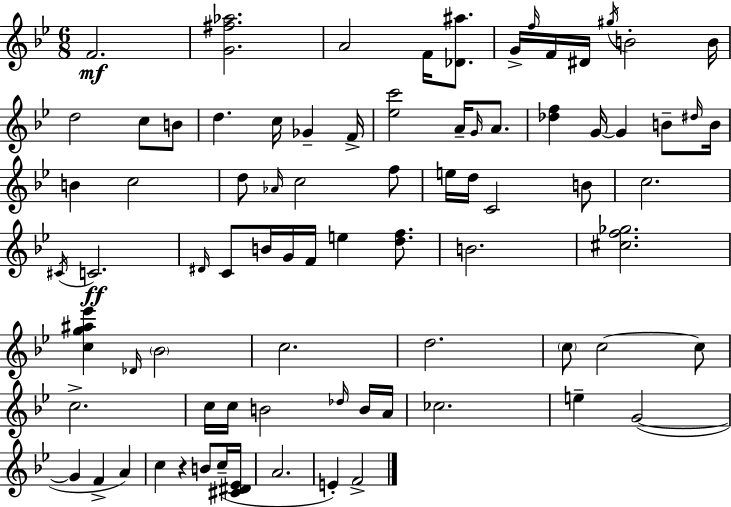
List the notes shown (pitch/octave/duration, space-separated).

F4/h. [G4,F#5,Ab5]/h. A4/h F4/s [Db4,A#5]/e. G4/s {F5/s} F4/s D#4/s {G#5/s} B4/h B4/s D5/h C5/e B4/e D5/q. C5/s Gb4/q F4/s [Eb5,C6]/h A4/s {G4/s} A4/e. [Db5,F5]/q G4/s G4/q B4/e {D#5/s} B4/s B4/q C5/h D5/e {Ab4/s} C5/h F5/e E5/s D5/s C4/h B4/e C5/h. {C#4/s} C4/h. {D#4/s} C4/e B4/s G4/s F4/s E5/q [D5,F5]/e. B4/h. [C#5,F5,Gb5]/h. [C5,G5,A#5,Eb6]/q {Db4/s} Bb4/h C5/h. D5/h. C5/e C5/h C5/e C5/h. C5/s C5/s B4/h {Db5/s} B4/s A4/s Cb5/h. E5/q G4/h G4/q F4/q A4/q C5/q R/q B4/e C5/s [C#4,D#4,Eb4]/s A4/h. E4/q F4/h